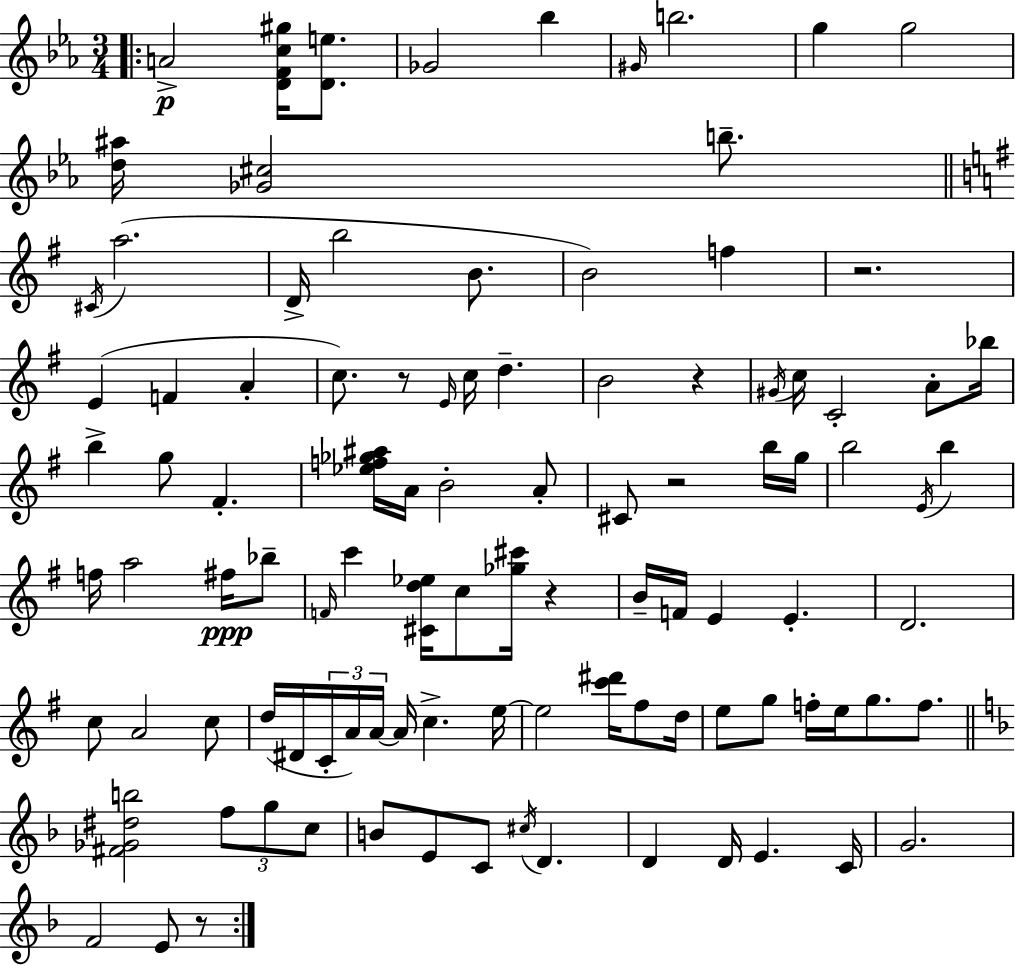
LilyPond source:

{
  \clef treble
  \numericTimeSignature
  \time 3/4
  \key c \minor
  \repeat volta 2 { \bar ".|:" a'2->\p <d' f' c'' gis''>16 <d' e''>8. | ges'2 bes''4 | \grace { gis'16 } b''2. | g''4 g''2 | \break <d'' ais''>16 <ges' cis''>2 b''8.-- | \bar "||" \break \key g \major \acciaccatura { cis'16 } a''2.( | d'16-> b''2 b'8. | b'2) f''4 | r2. | \break e'4( f'4 a'4-. | c''8.) r8 \grace { e'16 } c''16 d''4.-- | b'2 r4 | \acciaccatura { gis'16 } c''16 c'2-. a'8-. bes''16 | \break b''4-> g''8 fis'4.-. | <ees'' f'' ges'' ais''>16 a'16 b'2-. a'8-. | cis'8 r2 b''16 g''16 | b''2 \acciaccatura { e'16 } b''4 | \break f''16 a''2 fis''16\ppp bes''8-- | \grace { f'16 } c'''4 <cis' d'' ees''>16 c''8 <ges'' cis'''>16 r4 | b'16-- f'16 e'4 e'4.-. | d'2. | \break c''8 a'2 c''8 | d''16( dis'16 \tuplet 3/2 { c'16-. a'16) a'16~ } a'16 c''4.-> e''16~ | e''2 <c''' dis'''>16 fis''8 d''16 | e''8 g''8 f''16-. e''16 g''8. f''8. | \break \bar "||" \break \key f \major <fis' ges' dis'' b''>2 \tuplet 3/2 { f''8 g''8 c''8 } | b'8 e'8 c'8 \acciaccatura { cis''16 } d'4. | d'4 d'16 e'4. c'16 | g'2. | \break f'2 e'8 r8 | }
}